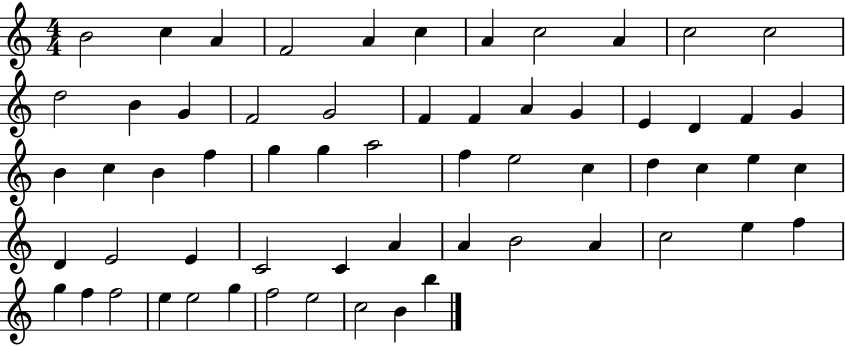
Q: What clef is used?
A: treble